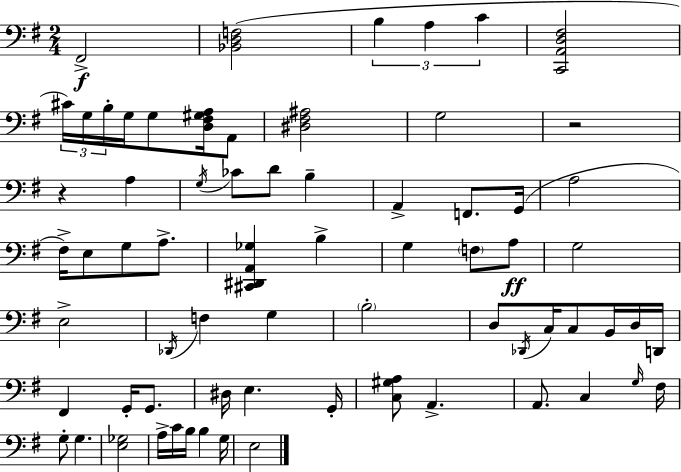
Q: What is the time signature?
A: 2/4